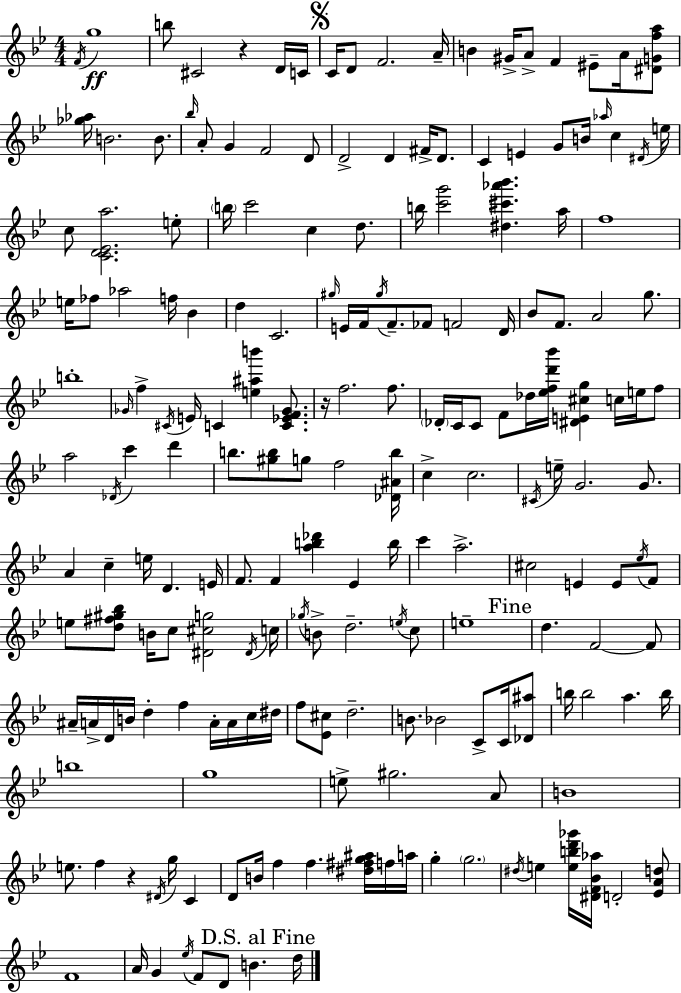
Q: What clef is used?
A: treble